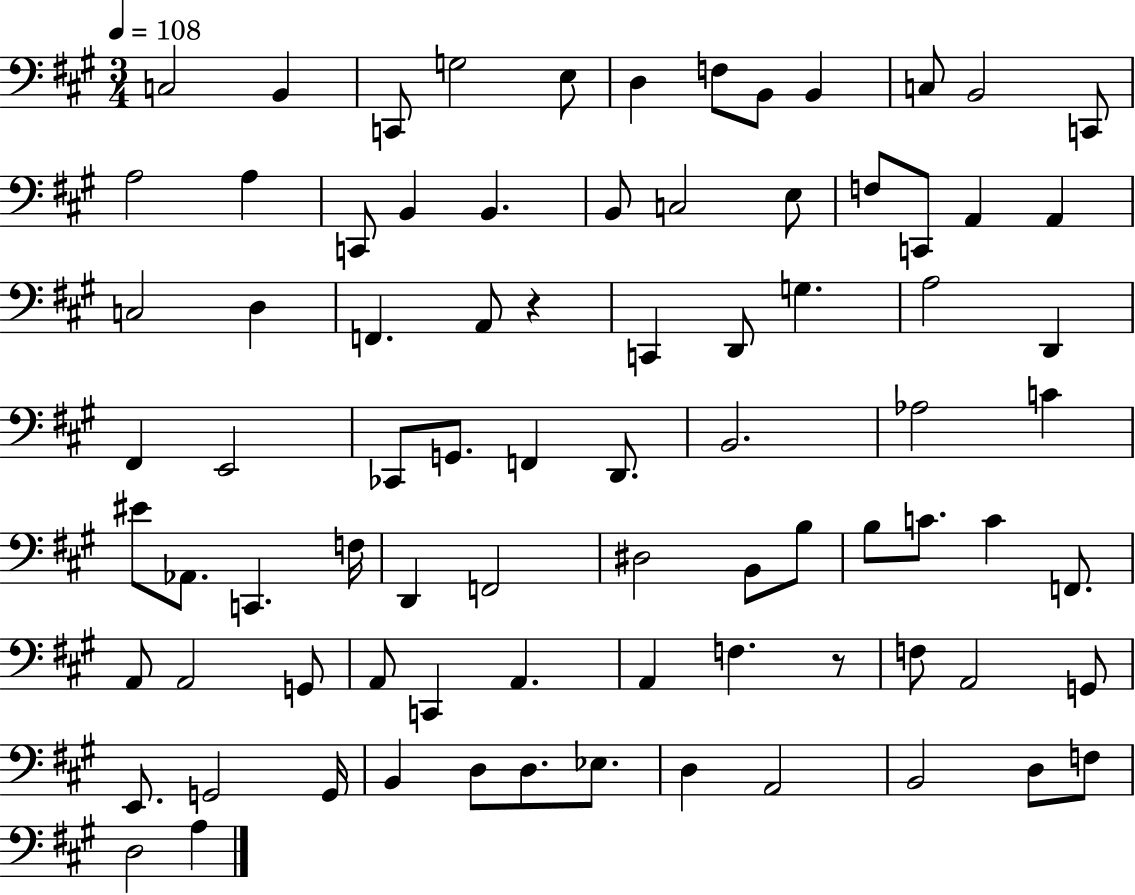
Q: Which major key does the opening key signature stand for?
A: A major